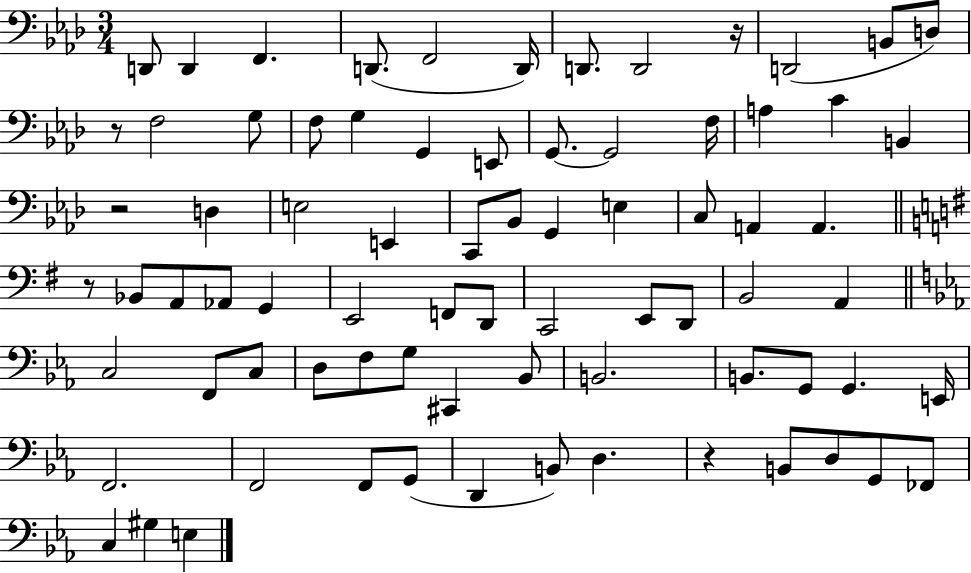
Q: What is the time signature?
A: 3/4